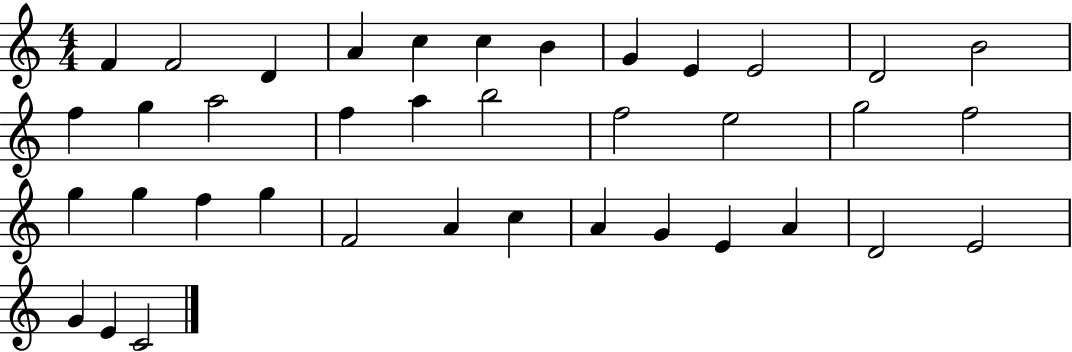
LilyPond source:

{
  \clef treble
  \numericTimeSignature
  \time 4/4
  \key c \major
  f'4 f'2 d'4 | a'4 c''4 c''4 b'4 | g'4 e'4 e'2 | d'2 b'2 | \break f''4 g''4 a''2 | f''4 a''4 b''2 | f''2 e''2 | g''2 f''2 | \break g''4 g''4 f''4 g''4 | f'2 a'4 c''4 | a'4 g'4 e'4 a'4 | d'2 e'2 | \break g'4 e'4 c'2 | \bar "|."
}